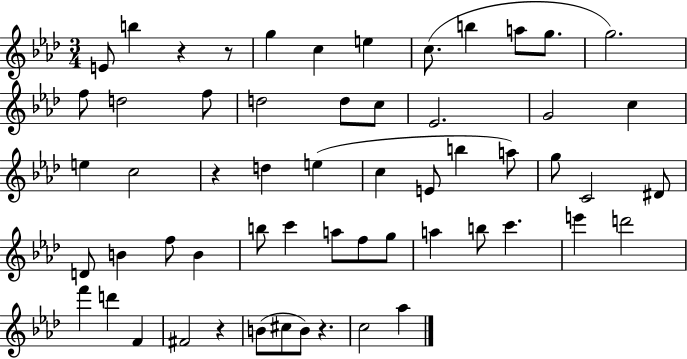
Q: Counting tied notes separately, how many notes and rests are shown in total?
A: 58